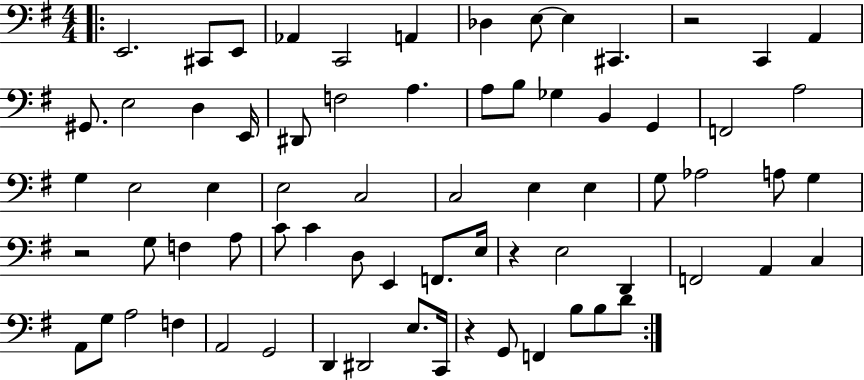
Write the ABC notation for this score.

X:1
T:
M:4/4
L:1/8
K:G clef=bass
|: E,,6 ^C,, E,, | _A,,2 C,,4 =A,,2 | _D,2 E,- E,2 ^C,,3 | z4 C,,2 A,,2 |
^G,,3/2 E,4 D,2 E,,/2 | ^D,, =F,4 A,3 | A, B, _G,2 B,,2 =G,,2 | =F,,4 A,4 |
G,2 E,4 E,2 | E,4 C,4 | C,4 E,2 E,2 | G, _A,4 =A, G,2 |
z4 G, =F,2 A, | C C2 D, E,,2 =F,,3/2 E,/2 | z2 E,4 D,,2 | =F,,4 A,,2 C,2 |
A,, G, A,4 =F,2 | A,,4 G,,4 | D,,2 ^D,,4 E,3/2 C,,/2 | z2 G,, =F,,2 B, B, D :|